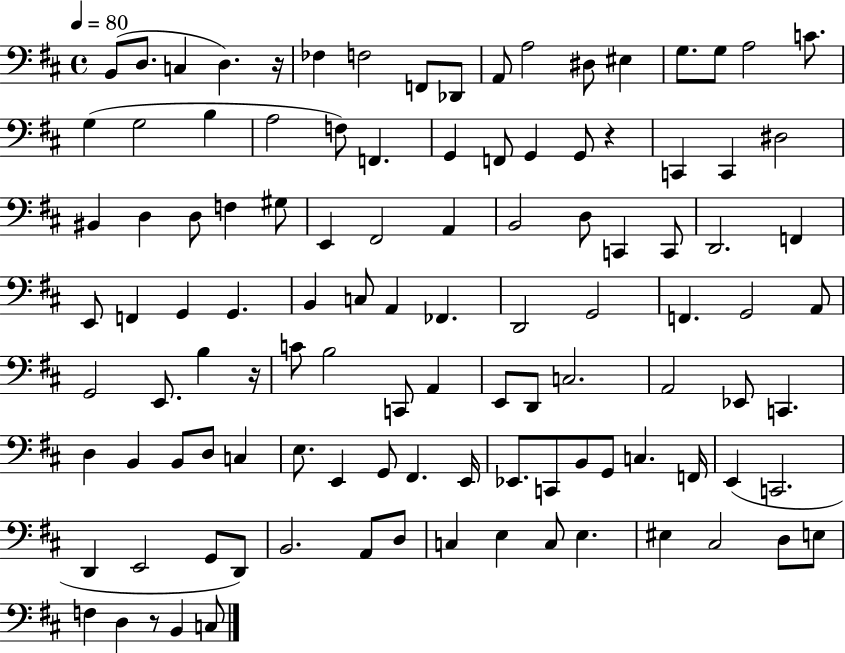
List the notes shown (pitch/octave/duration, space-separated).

B2/e D3/e. C3/q D3/q. R/s Fb3/q F3/h F2/e Db2/e A2/e A3/h D#3/e E#3/q G3/e. G3/e A3/h C4/e. G3/q G3/h B3/q A3/h F3/e F2/q. G2/q F2/e G2/q G2/e R/q C2/q C2/q D#3/h B#2/q D3/q D3/e F3/q G#3/e E2/q F#2/h A2/q B2/h D3/e C2/q C2/e D2/h. F2/q E2/e F2/q G2/q G2/q. B2/q C3/e A2/q Fb2/q. D2/h G2/h F2/q. G2/h A2/e G2/h E2/e. B3/q R/s C4/e B3/h C2/e A2/q E2/e D2/e C3/h. A2/h Eb2/e C2/q. D3/q B2/q B2/e D3/e C3/q E3/e. E2/q G2/e F#2/q. E2/s Eb2/e. C2/e B2/e G2/e C3/q. F2/s E2/q C2/h. D2/q E2/h G2/e D2/e B2/h. A2/e D3/e C3/q E3/q C3/e E3/q. E#3/q C#3/h D3/e E3/e F3/q D3/q R/e B2/q C3/e